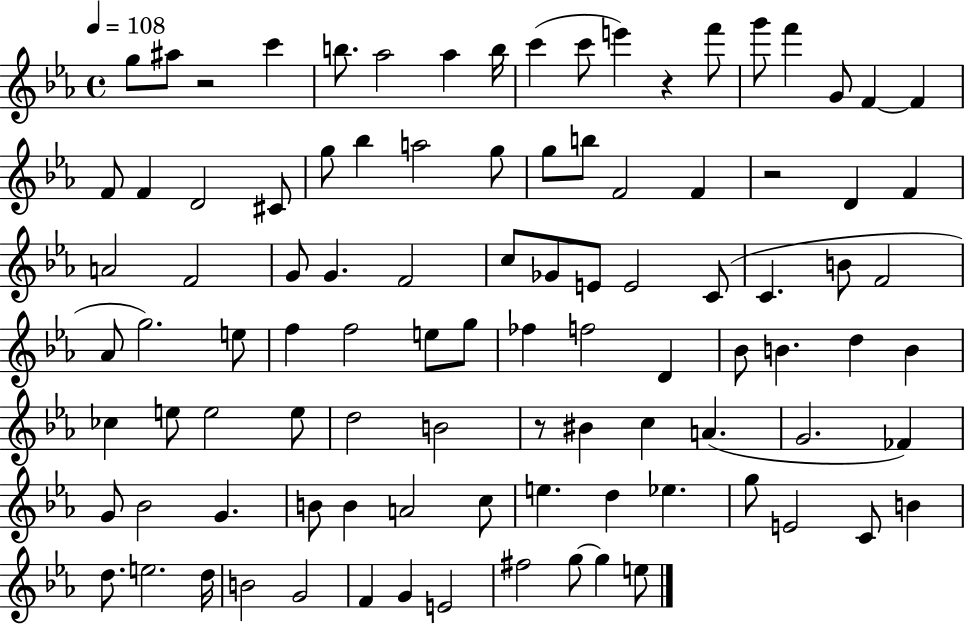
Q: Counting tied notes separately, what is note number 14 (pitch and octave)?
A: G4